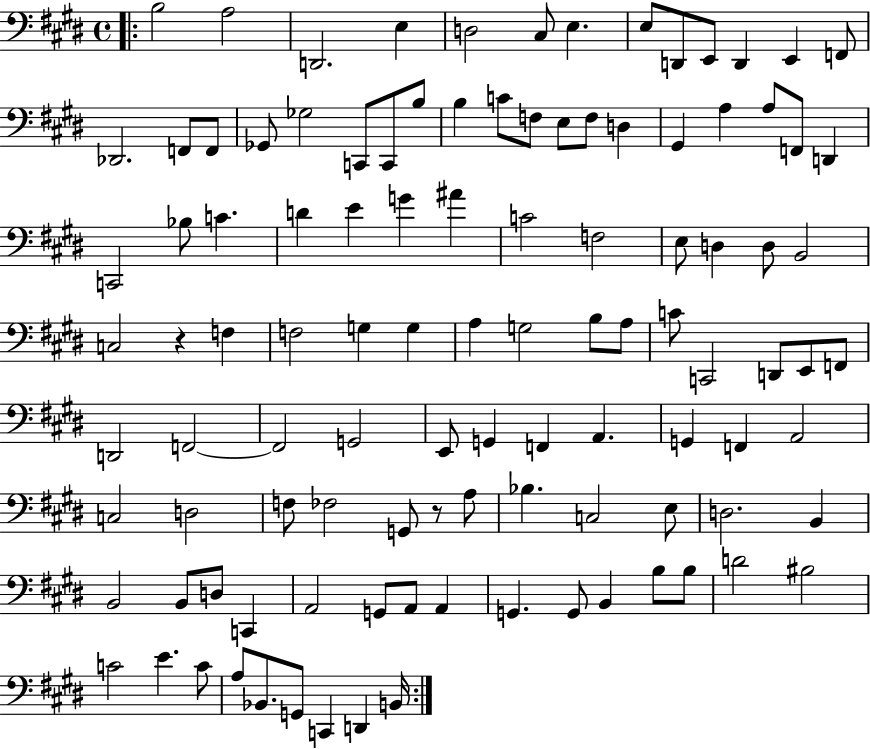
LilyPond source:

{
  \clef bass
  \time 4/4
  \defaultTimeSignature
  \key e \major
  \repeat volta 2 { \bar ".|:" b2 a2 | d,2. e4 | d2 cis8 e4. | e8 d,8 e,8 d,4 e,4 f,8 | \break des,2. f,8 f,8 | ges,8 ges2 c,8 c,8 b8 | b4 c'8 f8 e8 f8 d4 | gis,4 a4 a8 f,8 d,4 | \break c,2 bes8 c'4. | d'4 e'4 g'4 ais'4 | c'2 f2 | e8 d4 d8 b,2 | \break c2 r4 f4 | f2 g4 g4 | a4 g2 b8 a8 | c'8 c,2 d,8 e,8 f,8 | \break d,2 f,2~ | f,2 g,2 | e,8 g,4 f,4 a,4. | g,4 f,4 a,2 | \break c2 d2 | f8 fes2 g,8 r8 a8 | bes4. c2 e8 | d2. b,4 | \break b,2 b,8 d8 c,4 | a,2 g,8 a,8 a,4 | g,4. g,8 b,4 b8 b8 | d'2 bis2 | \break c'2 e'4. c'8 | a8 bes,8. g,8 c,4 d,4 b,16 | }
}